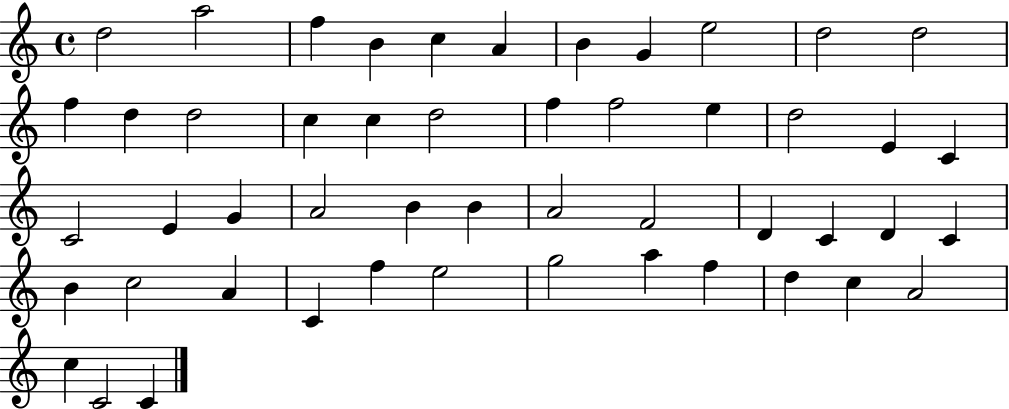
X:1
T:
M:C
L:1/8
K:C
d4 a4 | f2 B2 c2 A2 | B2 G2 e4 | d4 d4 |
f2 d2 d4 | c2 c2 d4 | f2 f4 e2 | d4 E2 C2 |
C4 E2 G2 | A4 B2 B2 | A4 F4 | D2 C2 D2 C2 |
B2 c4 A2 | C2 f2 e4 | g4 a2 f2 | d2 c2 A4 |
c2 C4 C2 |]